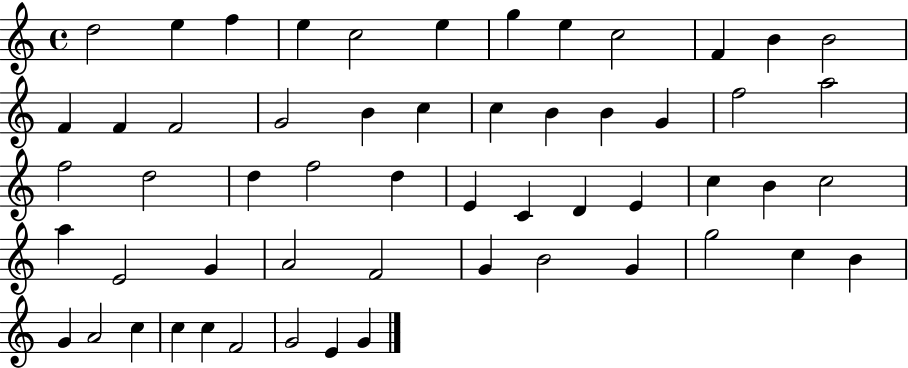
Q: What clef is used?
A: treble